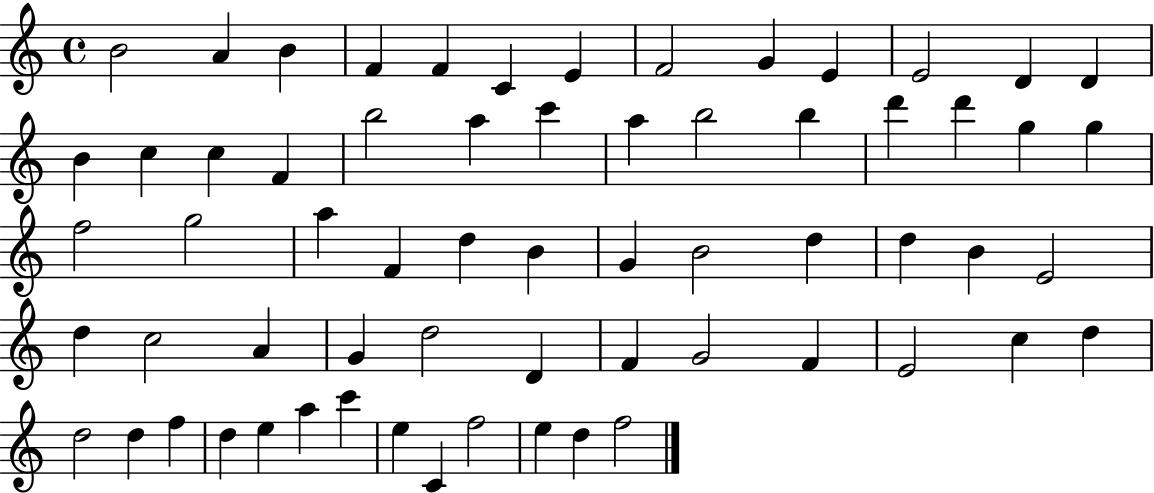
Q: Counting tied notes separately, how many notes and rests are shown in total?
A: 64